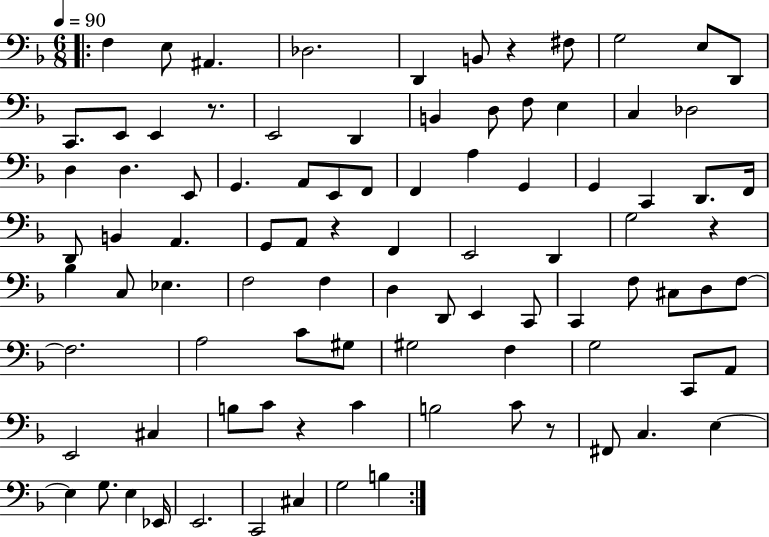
F3/q E3/e A#2/q. Db3/h. D2/q B2/e R/q F#3/e G3/h E3/e D2/e C2/e. E2/e E2/q R/e. E2/h D2/q B2/q D3/e F3/e E3/q C3/q Db3/h D3/q D3/q. E2/e G2/q. A2/e E2/e F2/e F2/q A3/q G2/q G2/q C2/q D2/e. F2/s D2/e B2/q A2/q. G2/e A2/e R/q F2/q E2/h D2/q G3/h R/q Bb3/q C3/e Eb3/q. F3/h F3/q D3/q D2/e E2/q C2/e C2/q F3/e C#3/e D3/e F3/e F3/h. A3/h C4/e G#3/e G#3/h F3/q G3/h C2/e A2/e E2/h C#3/q B3/e C4/e R/q C4/q B3/h C4/e R/e F#2/e C3/q. E3/q E3/q G3/e. E3/q Eb2/s E2/h. C2/h C#3/q G3/h B3/q